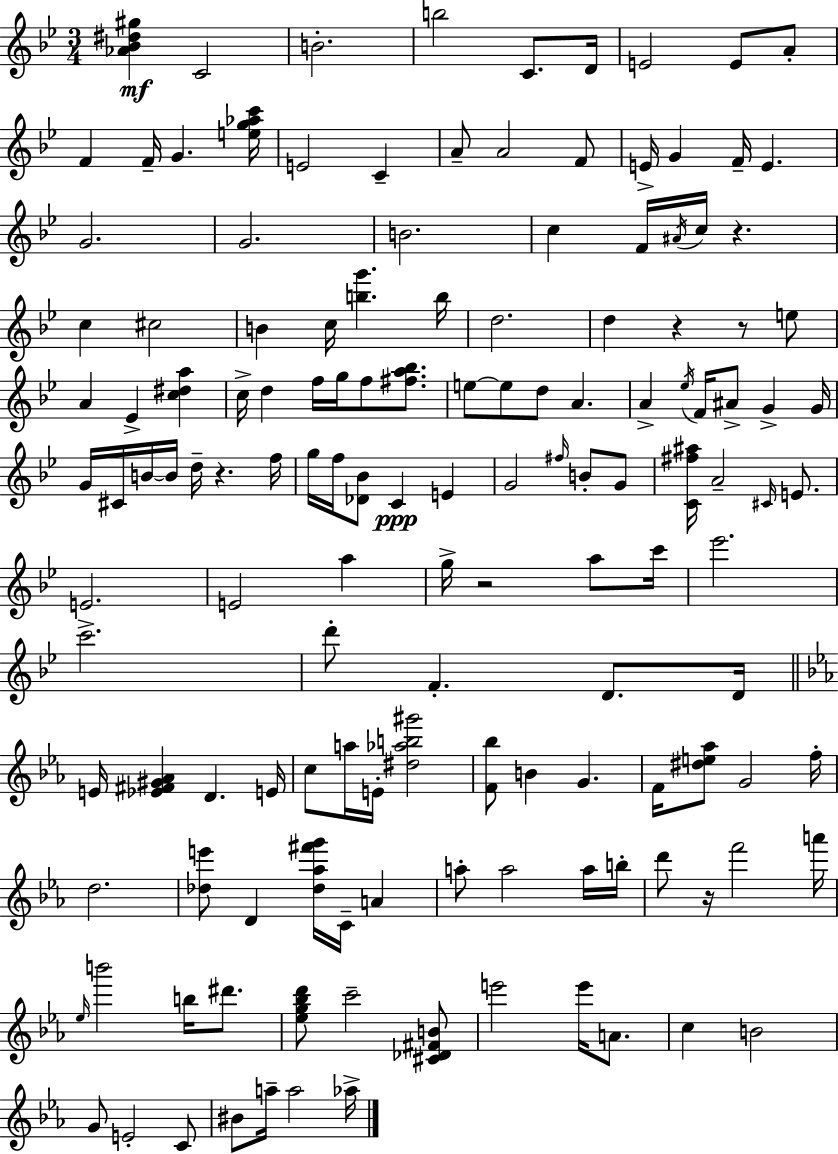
X:1
T:
M:3/4
L:1/8
K:Gm
!mf![_AB^d^g]2 C4 | .=B6 | =b4 C3/2 D/2 | =E4 =E .A |
F2 !tenuto!F/2 G3 [=eg_ac']/2 | =E4 !tenuto!C2 | !tenuto!A A4 F | !accent!=E/2 G2 !tenuto!F/2 =E3 |
G6 | G6 | =B6 | c2 F/2 {/^A/2} c/2 z3 |
c2 ^c4 | =B2 c/2 [=bg']3 =b/2 | d6 | d2 z2 z =e |
A2 !accent!E2 [c^da]2 | !accent!c/2 d2 f/2 g/2 f [^fab]3/2 | =e- =e d A3 | !accent!A2 {/e/2} F/2 !accent!^A !accent!G2 G/2 |
G/2 ^C/2 =B/2- =B/2 !tenuto!d/2 z3 f/2 | g/2 f/2 [_DB] !ppp!C2 =E2 | G4 {^f/2} .=B G | [C^f^a]/2 !tenuto!=A4 {^C/2} =E3/2 |
=E6 | =E4 a2 | !accent!g/2 z4 a c'/2 | e'6 |
!accent!c'6 | .d' .F3 D3/2 D/2 ||
K:Eb
=E/2 [_E^F^GA]2 D3 =E/2 | c =a/2 .=E/2 [^d_a=b^g']4 | [Fb] =B2 G3 | F/2 [^d=ea] G4 .f/2 |
d6 | [_d=e'] =D2 [_da^f'g']/2 !tenuto!C/2 =A2 | .=a =a4 =a/2 .=b/2 | d' z/2 f'4 =a'/2 |
{e/2} =b'4 =b/2 ^d'3/2 | [egbd'] !tenuto!c'4 [^C_D^F=B] | =e'4 =e'/2 =A3/2 | c2 =B4 |
G .=E4 C | ^B !tenuto!=a/2 =a4 !accent!_a/2 |]